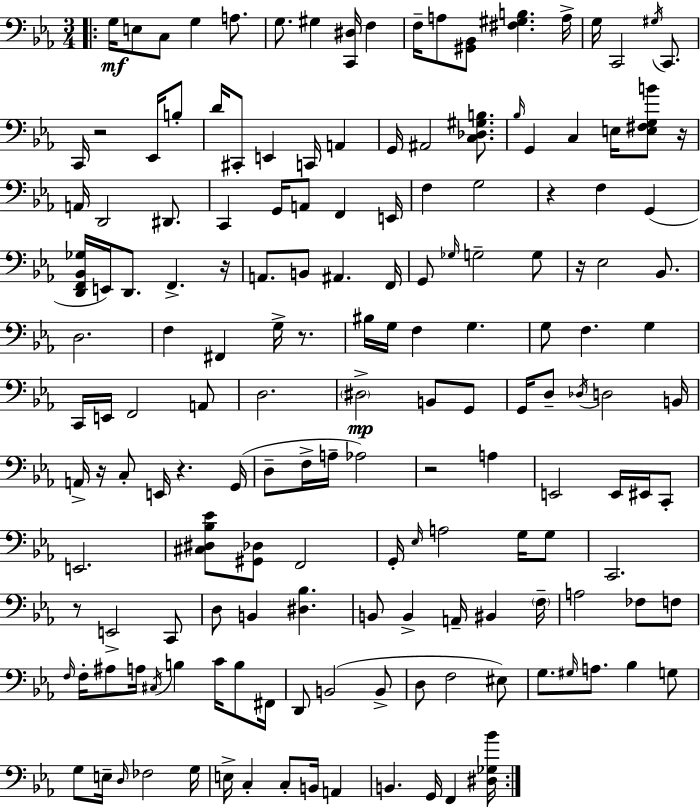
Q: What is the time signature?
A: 3/4